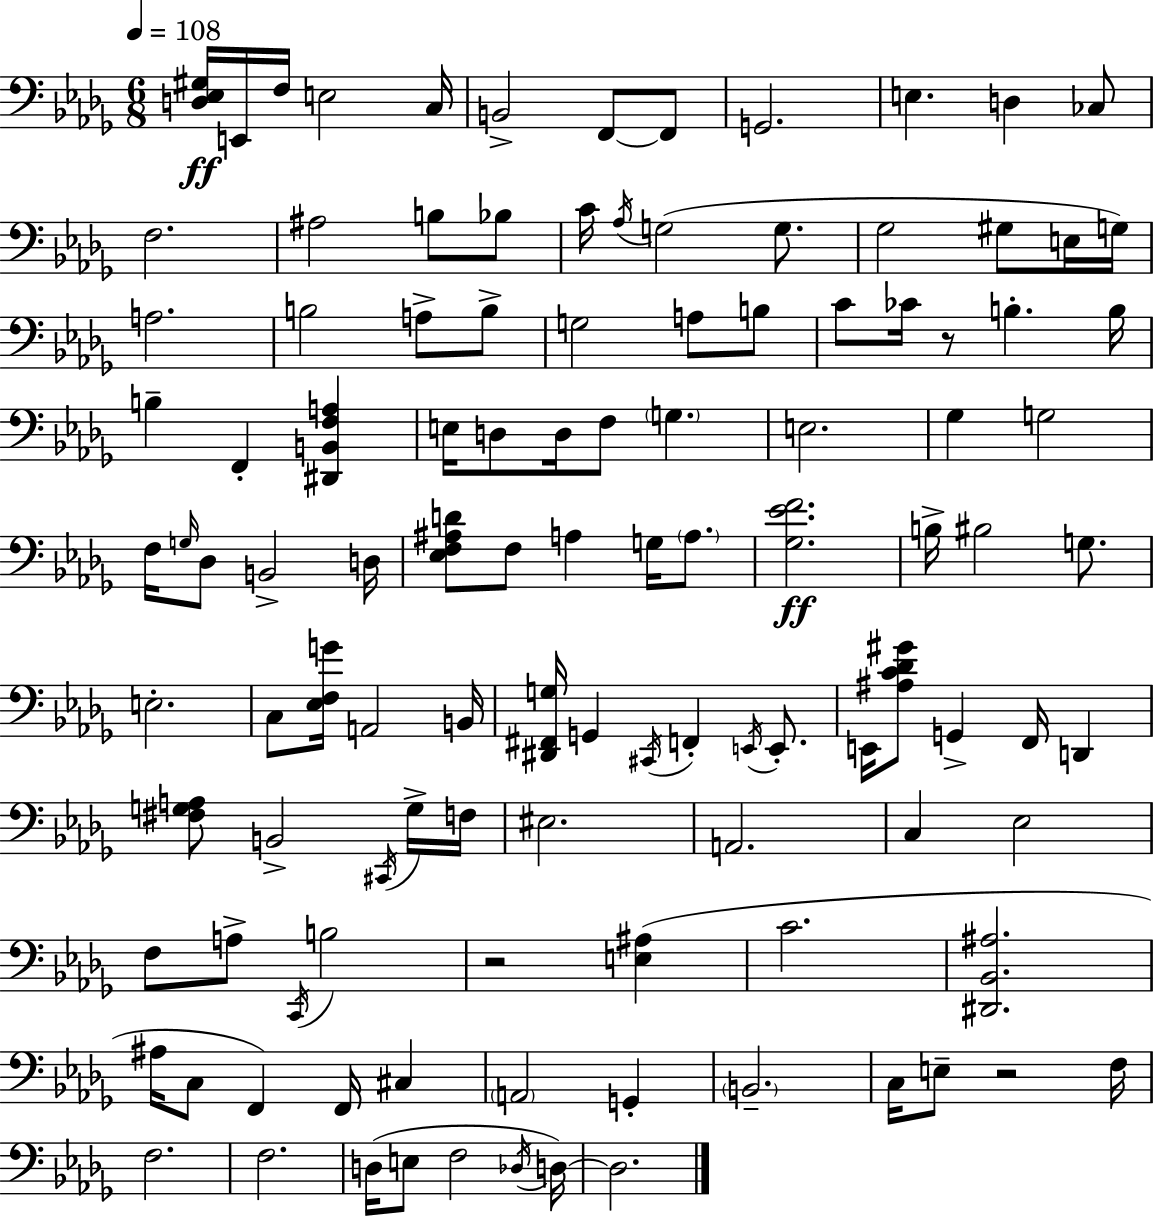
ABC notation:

X:1
T:
M:6/8
L:1/8
Q:1/4=108
K:Bbm clef=bass
!ff![=D,E,^G,]/2 =E,,/2 F,/2 =E,4 C,/2 | !accent!=B,,4 F,,- F,, | =G,,6 | =E,3 =D,2 _C, |
F,6 | ^A,4 =B, _B, | C/2 {/A,/2} (=G,4 =G,3/2 | G,4 ^G, =E,/2 =G,/2) |
=A,6 | =B,4 !accent!=A, !accent!=B, | =G,4 =A, =B, | C _C/2 z .=B,3 =B,/2 |
!tenuto!=B,2 .F,,2 [^D,,=B,,F,=A,]2 | =E,/2 =D, =D,/2 F, =G,3 | =E,6 | G,2 =G,4 |
F,/2 {=G,/2} D, !accent!=B,,4 =D,/2 | [E,F,^A,=D] F, =A,2 =G,/2 =A,3/2 | !ff![G,EF]6 | !accent!=B,/2 ^B,4 =G,3/2 |
.=E,6 | C, [E,F,=G]/2 =A,,4 =B,,/2 | [^D,,^F,,=G,]/2 =G,,2 {/^C,,/2} .=F,,2 {/=E,,/2} .=E,,3/2 | =E,,/2 [^A,CD^G] !accent!=G,,2 F,,/2 =D,,2 |
[^F,=G,=A,] !accent!=B,,4 {/^C,,/2} !accent!=G,/2 =F,/2 | ^E,6 | =A,,6 | C,2 E,4 |
F, !accent!=A, {/C,,/2} =B,4 | z4 ([=E,^A,]2 | C6 | [^D,,B,,^A,]6 |
^A,/2 C, F,,2) F,,/2 ^C,2 | =A,,4 .=G,,2 | !tenuto!=B,,6 | C,/2 !tenuto!=E, z4 F,/2 |
F,6 | F,6 | (=D,/2 =E, F,4 {/_D,/2} =D,/2-) | =D,6 |]